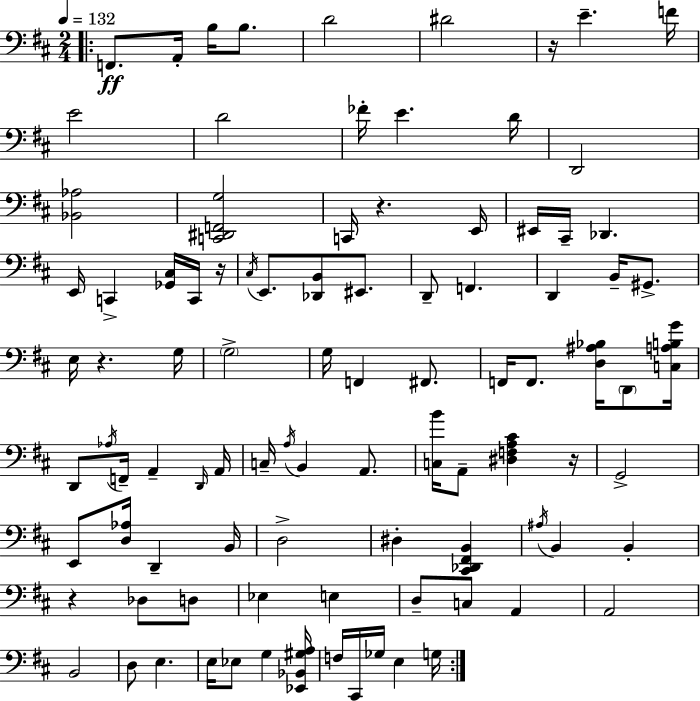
{
  \clef bass
  \numericTimeSignature
  \time 2/4
  \key d \major
  \tempo 4 = 132
  \repeat volta 2 { \bar ".|:" f,8.\ff a,16-. b16 b8. | d'2 | dis'2 | r16 e'4.-- f'16 | \break e'2 | d'2 | fes'16-. e'4. d'16 | d,2 | \break <bes, aes>2 | <c, dis, f, g>2 | c,16 r4. e,16 | eis,16 cis,16-- des,4. | \break e,16 c,4-> <ges, cis>16 c,16 r16 | \acciaccatura { cis16 } e,8. <des, b,>8 eis,8. | d,8-- f,4. | d,4 b,16-- gis,8.-> | \break e16 r4. g16 | \parenthesize g2-> | g16 f,4 fis,8. | f,16 f,8. <d ais bes>16 \parenthesize d,8 <c a b g'>16 | \break d,8 \acciaccatura { aes16 } f,16-- a,4-- \grace { d,16 } a,16 | c16-- \acciaccatura { a16 } b,4 a,8. | <c b'>16 a,8-- <dis f a cis'>4 r16 | g,2-> | \break e,8 <d aes>16 d,4-- b,16 | d2-> | dis4-. <cis, des, fis, b,>4 | \acciaccatura { ais16 } b,4 b,4-. | \break r4 des8 d8 | ees4 e4 | d8-- c8 a,4 | a,2 | \break b,2 | d8 e4. | e16 ees8 g4 <ees, bes, gis a>16 | f16 cis,16 ges16 e4 g16 | \break }
}